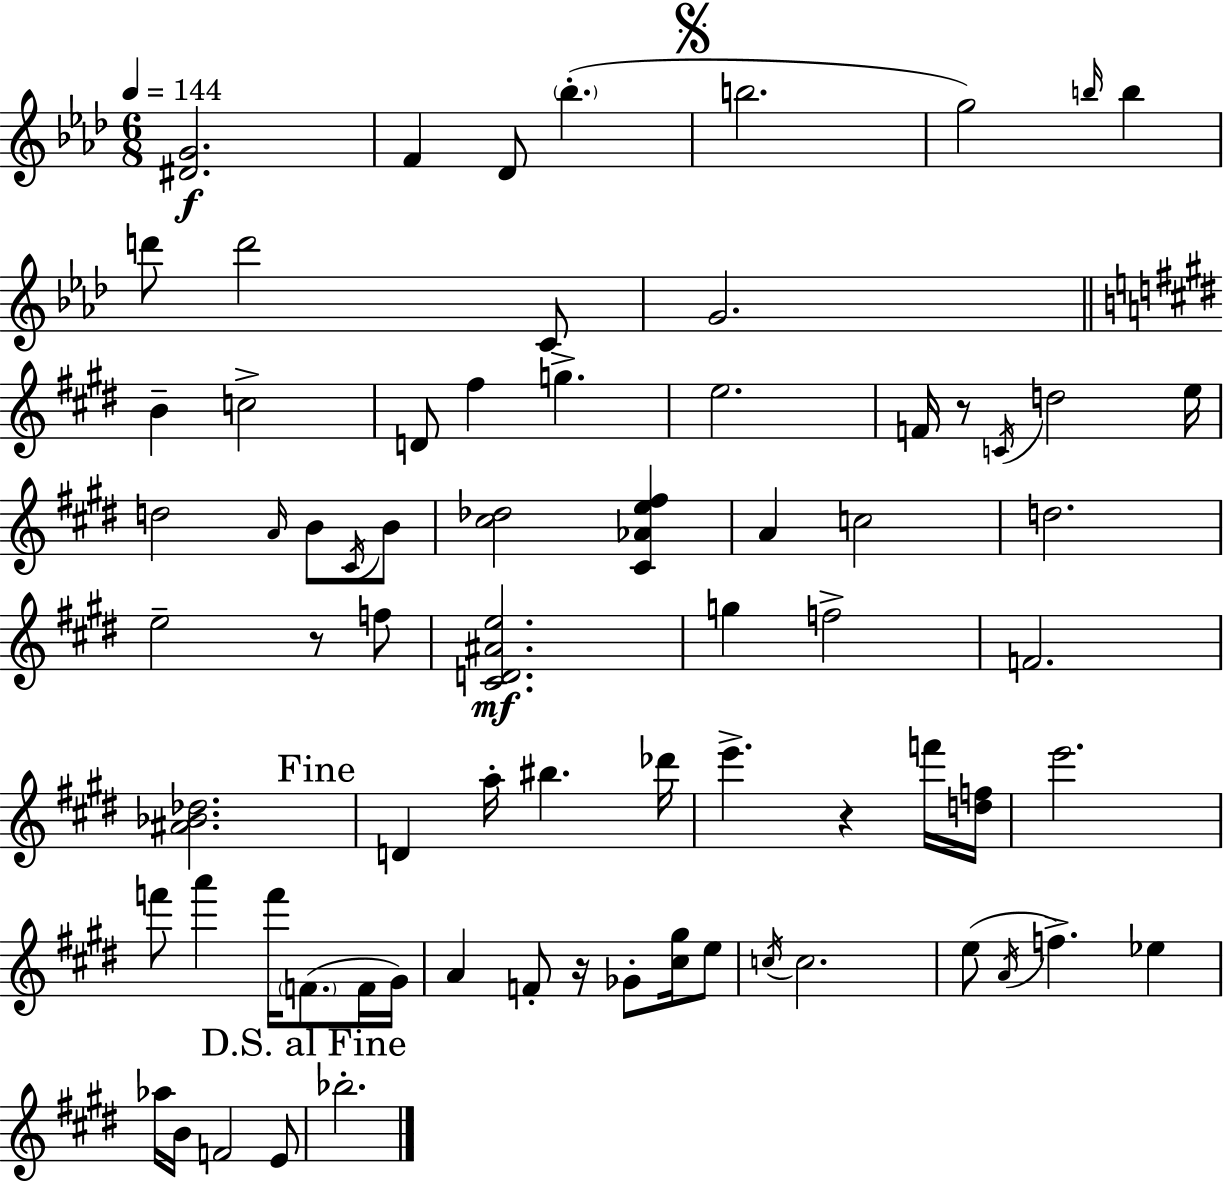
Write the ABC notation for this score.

X:1
T:
M:6/8
L:1/8
Q:1/4=144
K:Ab
!f![^DG]6 | F2 D (.b3 !segno!| =b6 | g4) {=b/2} =b2 |
=d' =d'4 C | G6 ||
K:E
!tenuto!B2 !accent!=c4 | =D f2 !accent!=g3 | e6 | =F/2 z {/=C/2} =d4 e/2 |
=d4 {A/2} B {/C/2} B | [c_d]4 [C_Aef]2 | A2 =c4 | =d6 |
!tenuto!e4 z =f | !mf![C=D^Ae]6 | =g2 !accent!=f4 | =F6 |
[^A_B_d]6 "^Fine"| =D2 .a/2 ^b3 _d'/2 | !accent!e'3 z2 =f'/2 [=d=f]/2 | e'6 |
=f' a'2 =f'/2 (=F3/2 =F/2 G/2) | A2 .=F z/2 ._G [c^g]/2 e | {/=c/2} =c6 | (e {/A/2} !accent!=f3) _e2 |
_a/2 B/2 =F4 E | ._b6 "^D.S. al Fine"|]